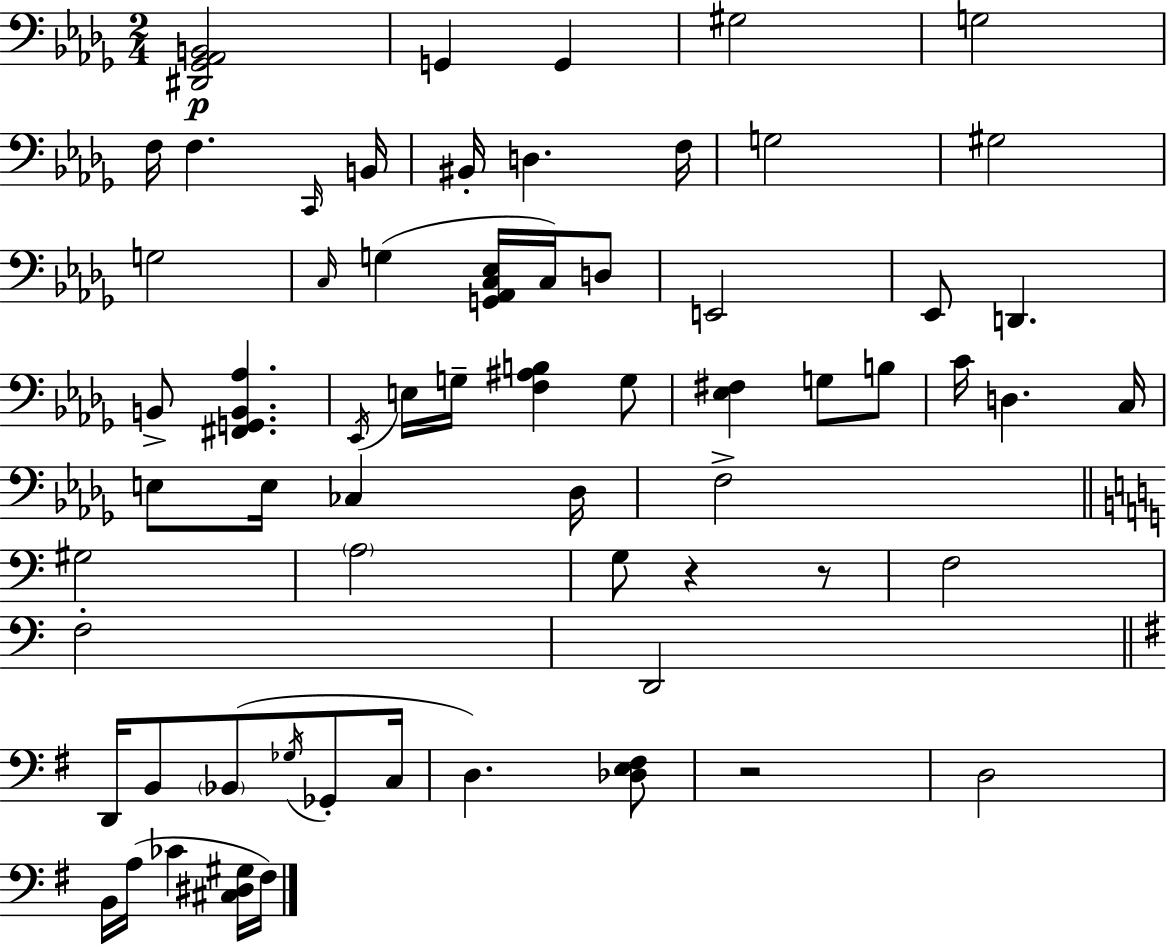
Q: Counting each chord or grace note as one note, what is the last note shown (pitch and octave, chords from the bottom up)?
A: F#3